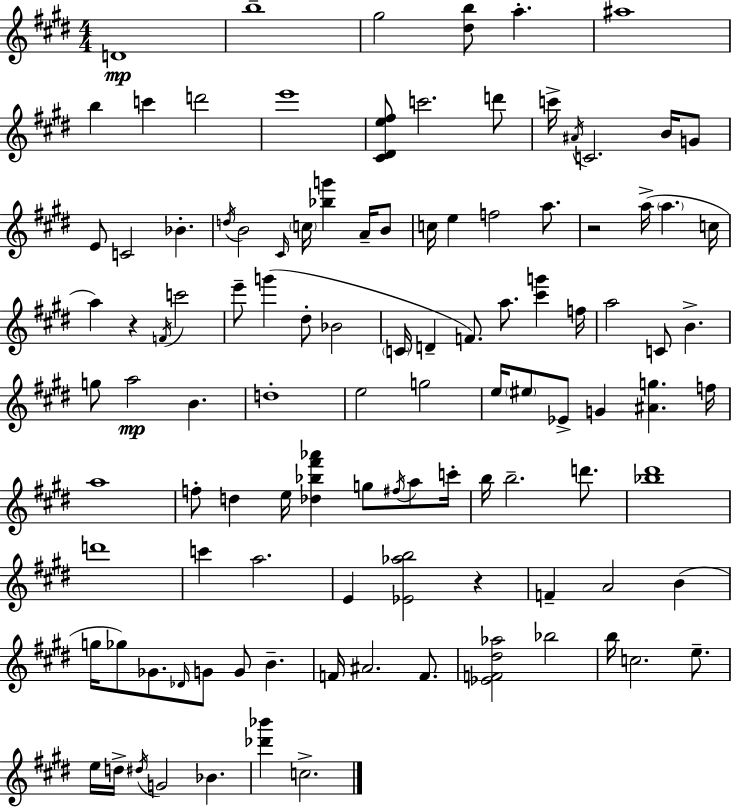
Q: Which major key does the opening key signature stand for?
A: E major